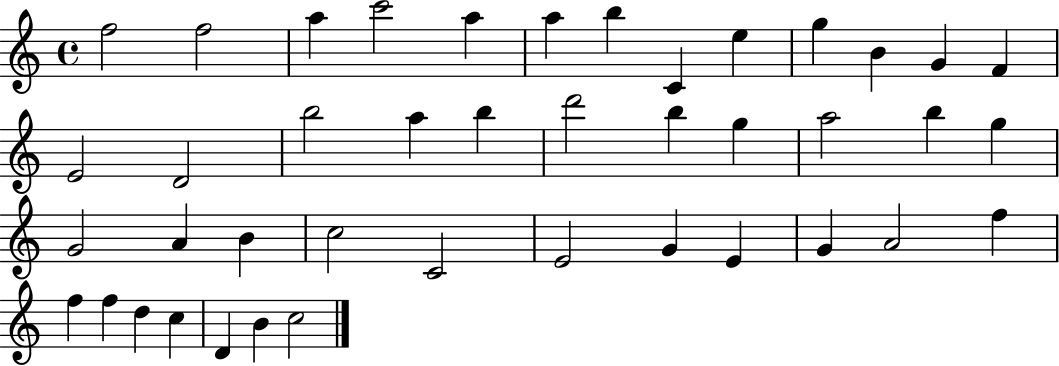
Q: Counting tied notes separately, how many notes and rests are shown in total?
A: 42